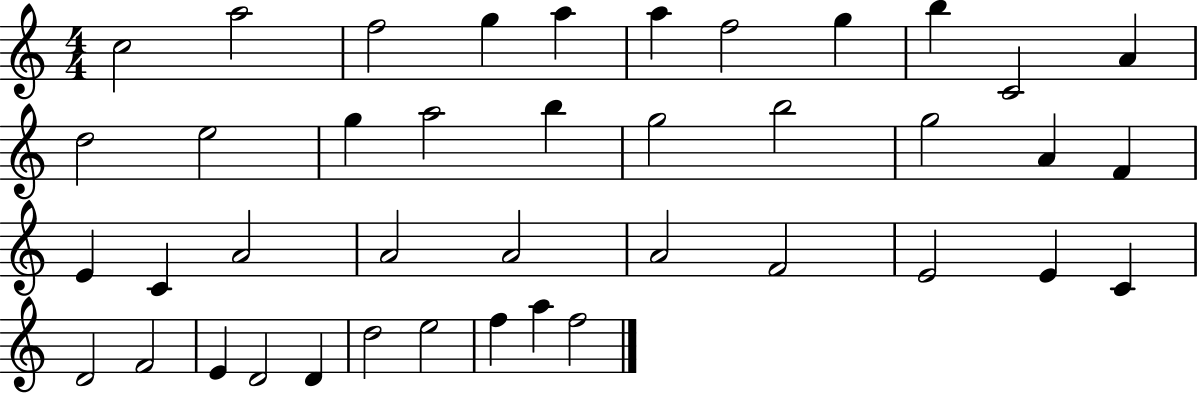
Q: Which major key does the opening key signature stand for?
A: C major